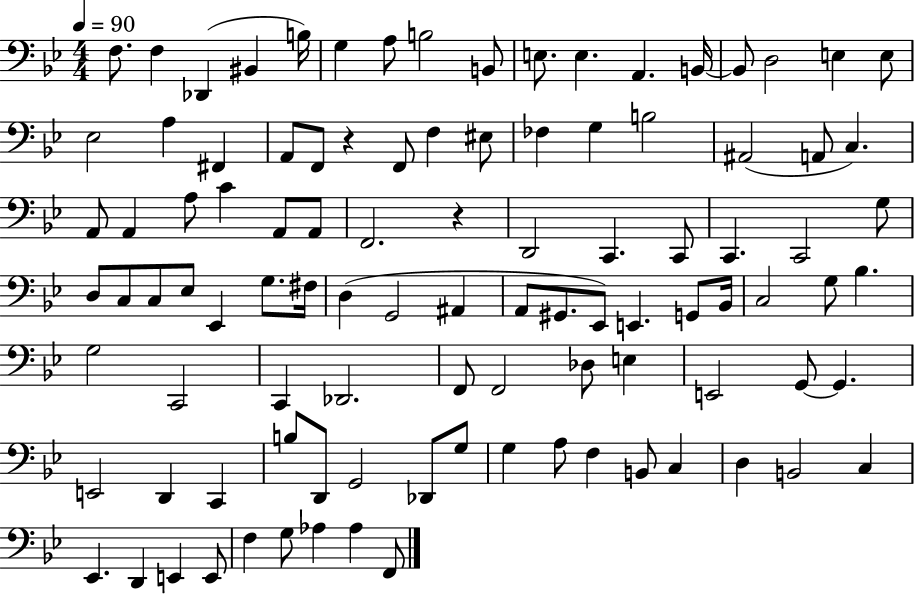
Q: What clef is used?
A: bass